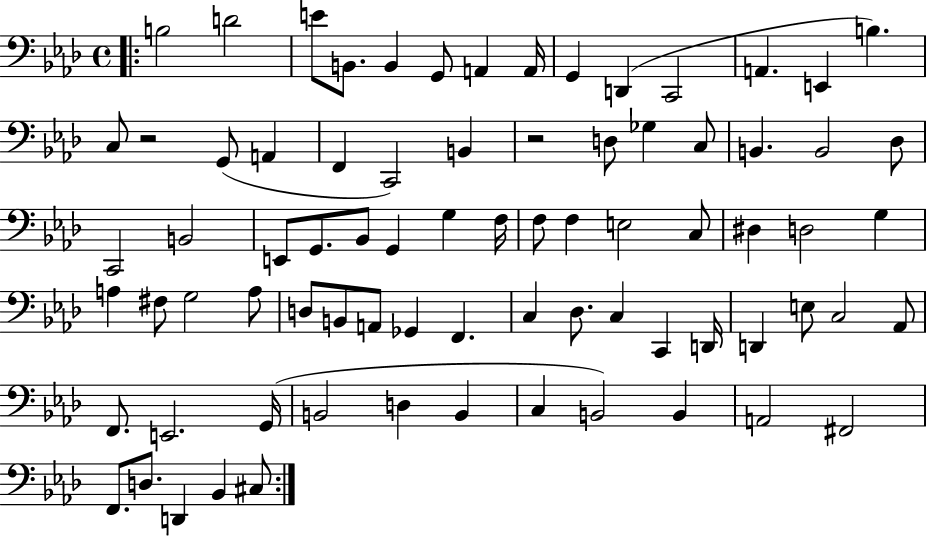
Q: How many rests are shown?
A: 2